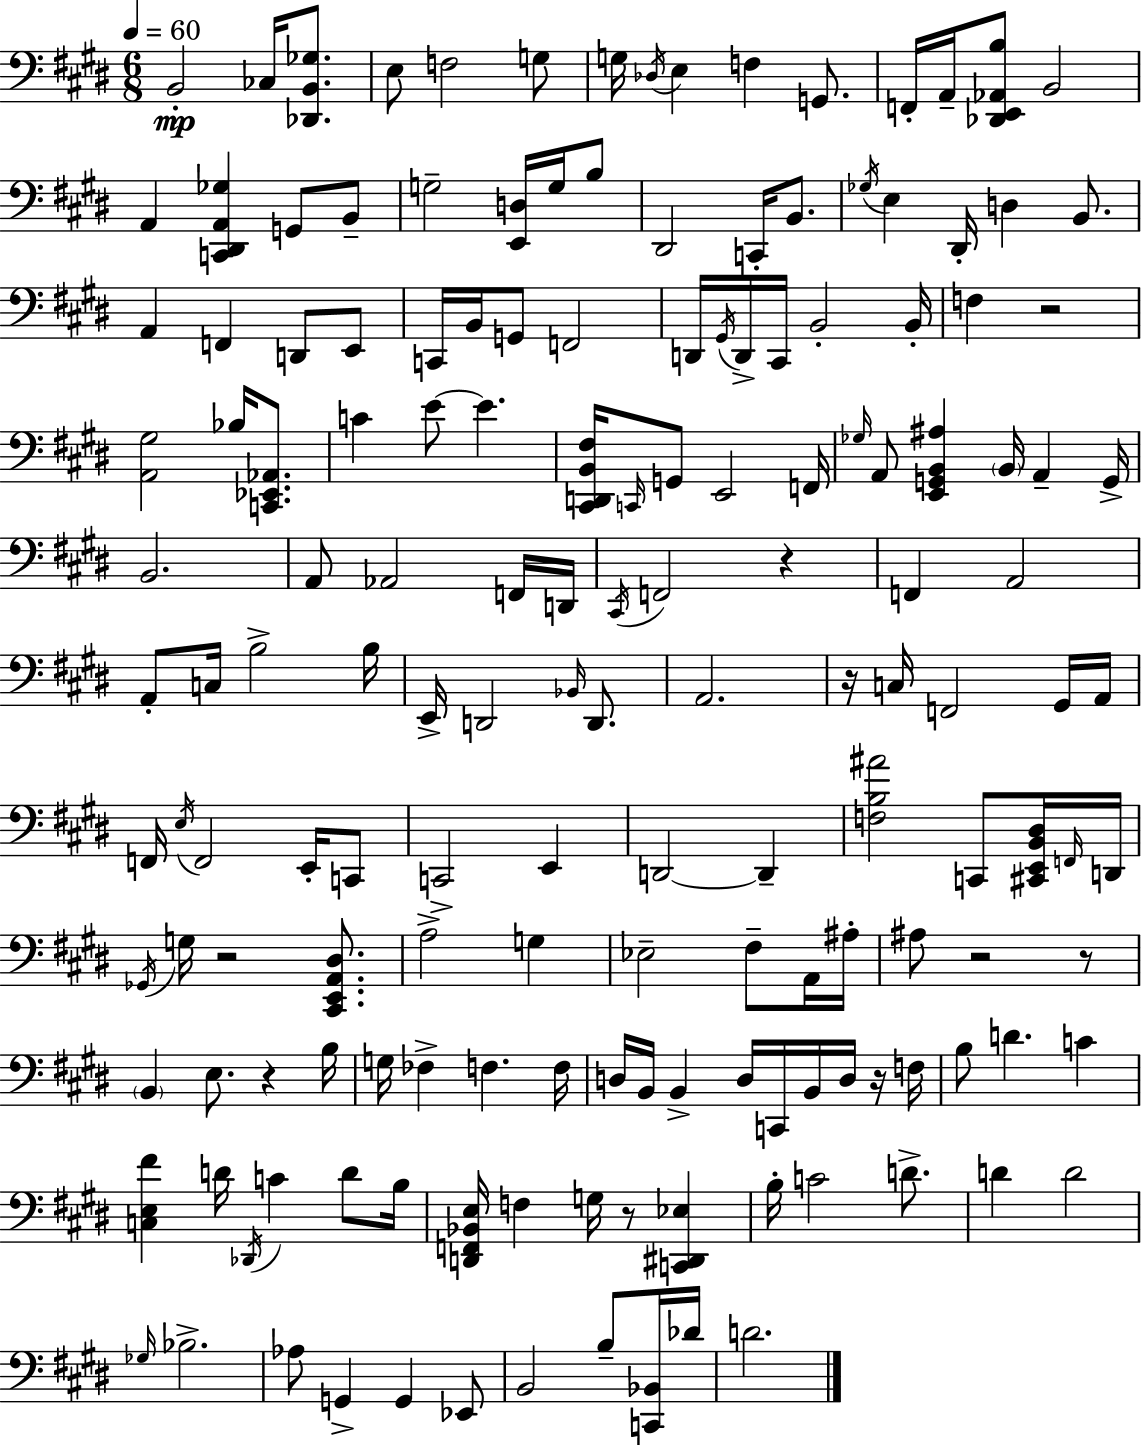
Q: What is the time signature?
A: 6/8